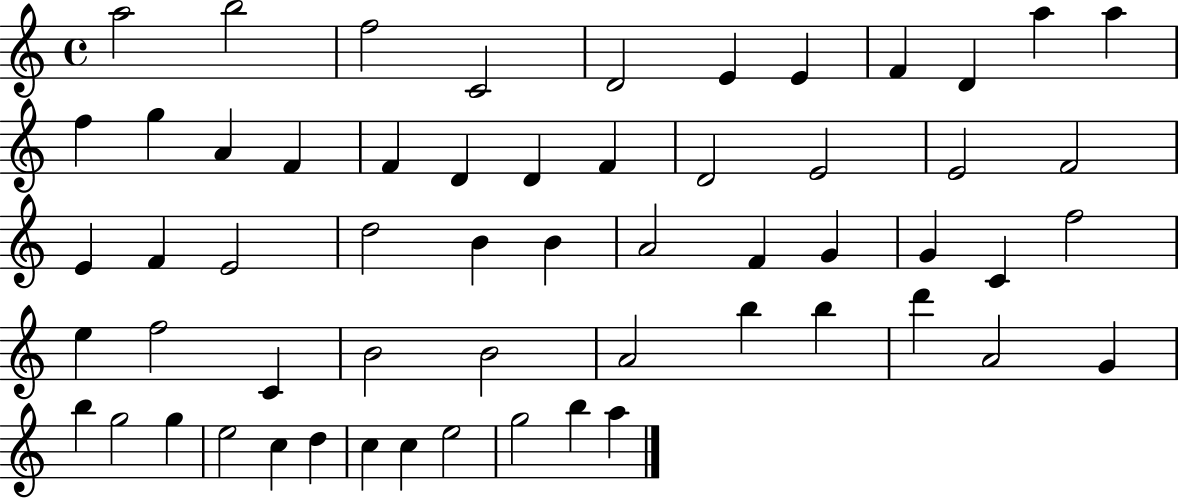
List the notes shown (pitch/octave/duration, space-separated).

A5/h B5/h F5/h C4/h D4/h E4/q E4/q F4/q D4/q A5/q A5/q F5/q G5/q A4/q F4/q F4/q D4/q D4/q F4/q D4/h E4/h E4/h F4/h E4/q F4/q E4/h D5/h B4/q B4/q A4/h F4/q G4/q G4/q C4/q F5/h E5/q F5/h C4/q B4/h B4/h A4/h B5/q B5/q D6/q A4/h G4/q B5/q G5/h G5/q E5/h C5/q D5/q C5/q C5/q E5/h G5/h B5/q A5/q